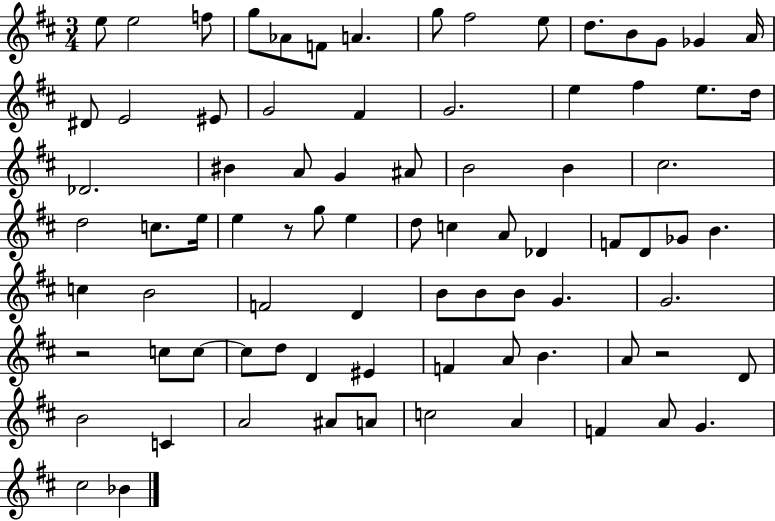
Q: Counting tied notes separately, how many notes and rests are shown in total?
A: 82